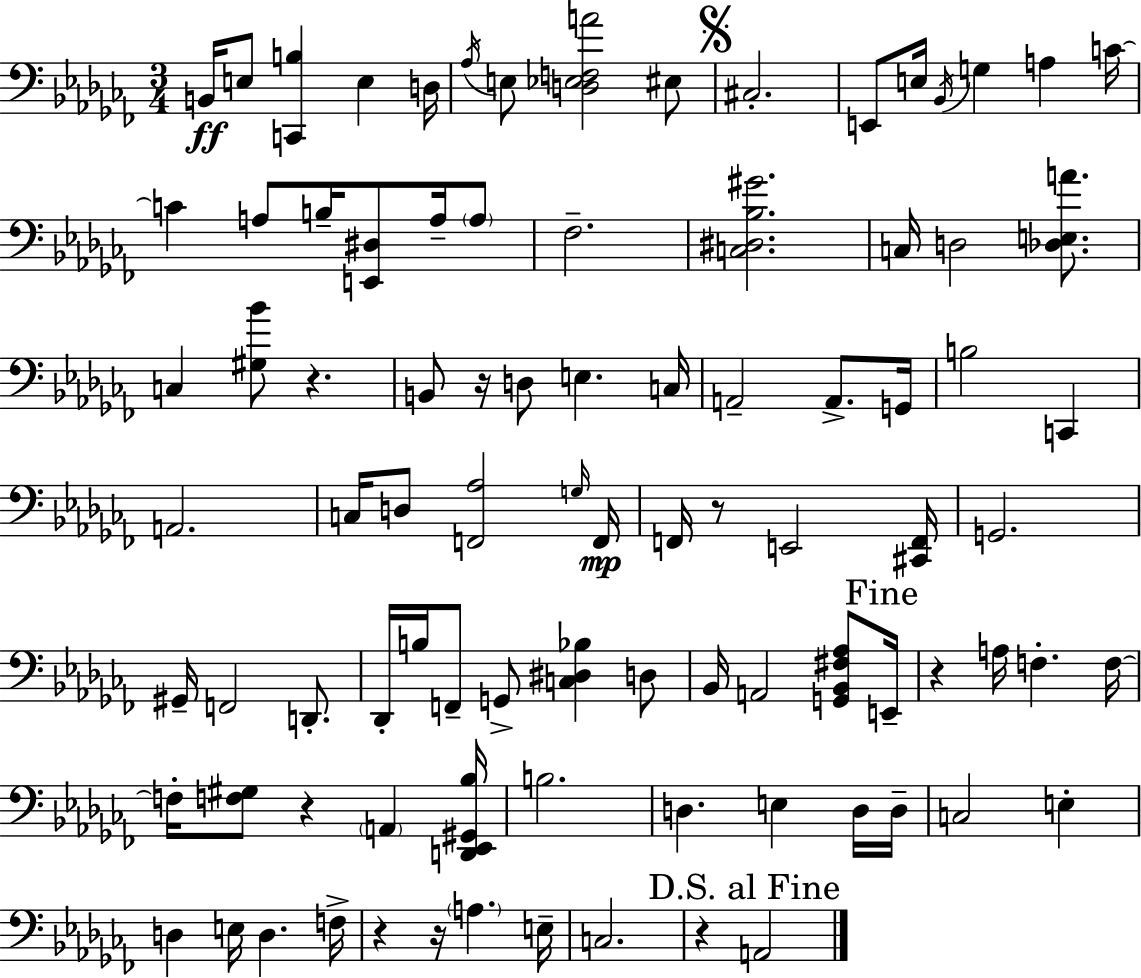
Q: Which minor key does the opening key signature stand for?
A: Ab minor